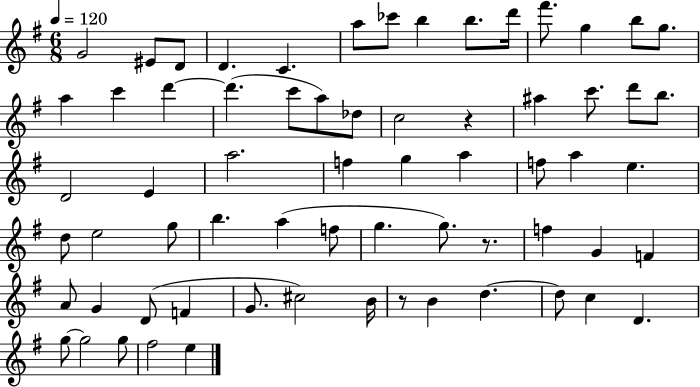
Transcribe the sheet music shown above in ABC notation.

X:1
T:
M:6/8
L:1/8
Q:1/4=120
K:G
G4 ^E D | D3 C3 | a _c' b2 b3/2 d'/2 | f'3/2 g2 b g3/2 |
a2 c'2 d'2- | (d'3 c' a) _d | c4 z2 | ^a2 c'3/2 d' b3/2 |
D4 E2 | a6 | =f2 g2 a2 | =f a2 e3 |
d e4 g | b3 (a2 =f | g3 g3/2) z3/2 | =f2 G2 =F2 |
A G2 (D =F2 | G3/2 ^c4) B/2 | z B2 d3- | d c2 D3 |
g- g4 g | f4 e2 |]